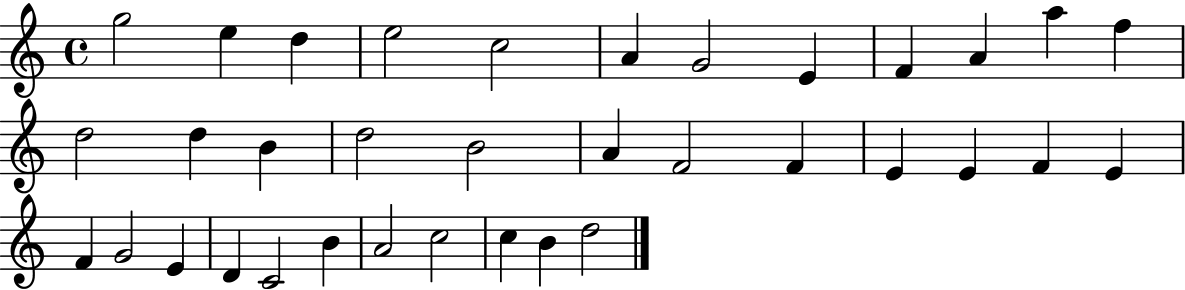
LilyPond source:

{
  \clef treble
  \time 4/4
  \defaultTimeSignature
  \key c \major
  g''2 e''4 d''4 | e''2 c''2 | a'4 g'2 e'4 | f'4 a'4 a''4 f''4 | \break d''2 d''4 b'4 | d''2 b'2 | a'4 f'2 f'4 | e'4 e'4 f'4 e'4 | \break f'4 g'2 e'4 | d'4 c'2 b'4 | a'2 c''2 | c''4 b'4 d''2 | \break \bar "|."
}